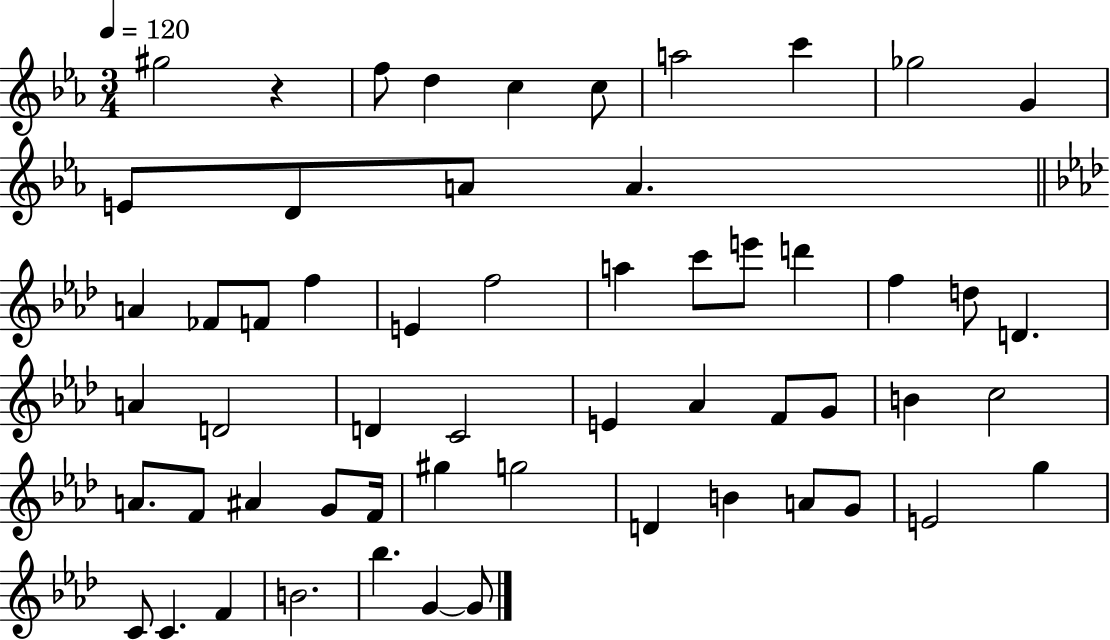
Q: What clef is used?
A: treble